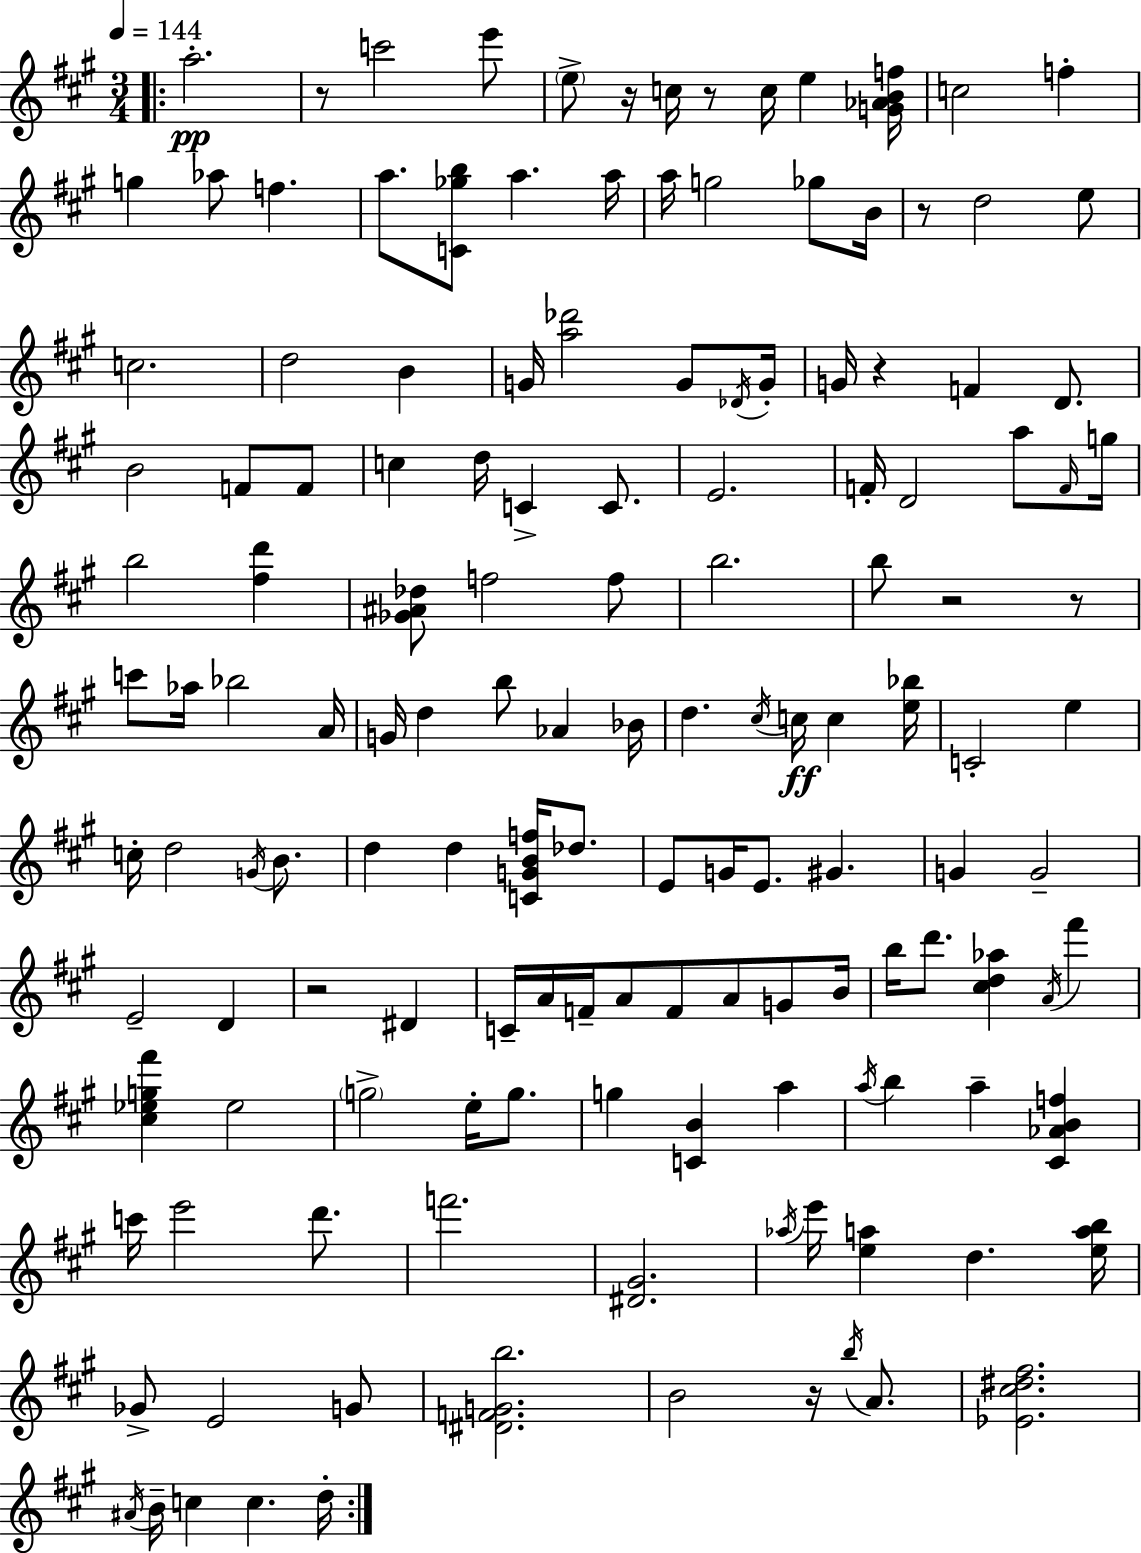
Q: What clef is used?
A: treble